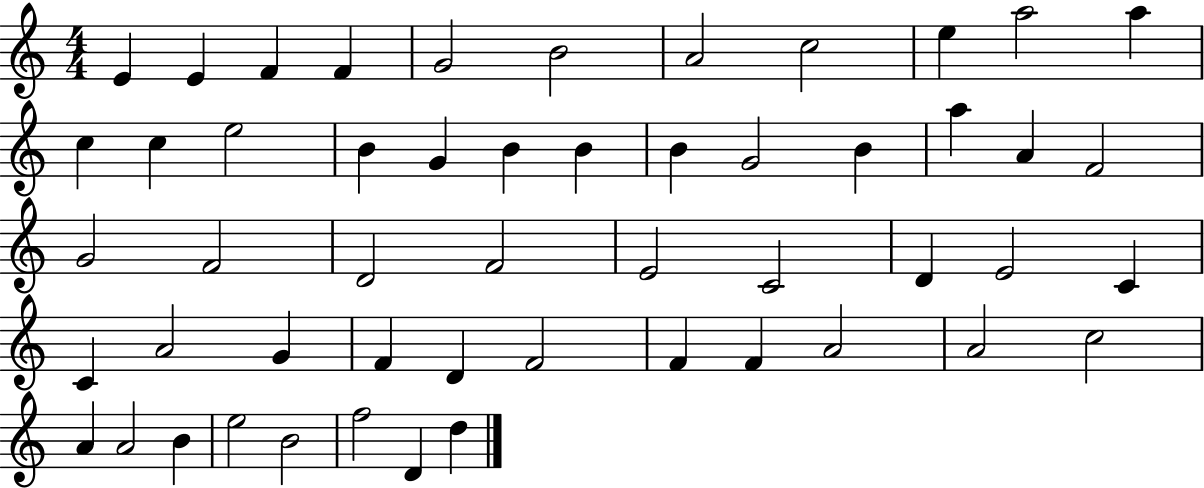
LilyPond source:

{
  \clef treble
  \numericTimeSignature
  \time 4/4
  \key c \major
  e'4 e'4 f'4 f'4 | g'2 b'2 | a'2 c''2 | e''4 a''2 a''4 | \break c''4 c''4 e''2 | b'4 g'4 b'4 b'4 | b'4 g'2 b'4 | a''4 a'4 f'2 | \break g'2 f'2 | d'2 f'2 | e'2 c'2 | d'4 e'2 c'4 | \break c'4 a'2 g'4 | f'4 d'4 f'2 | f'4 f'4 a'2 | a'2 c''2 | \break a'4 a'2 b'4 | e''2 b'2 | f''2 d'4 d''4 | \bar "|."
}